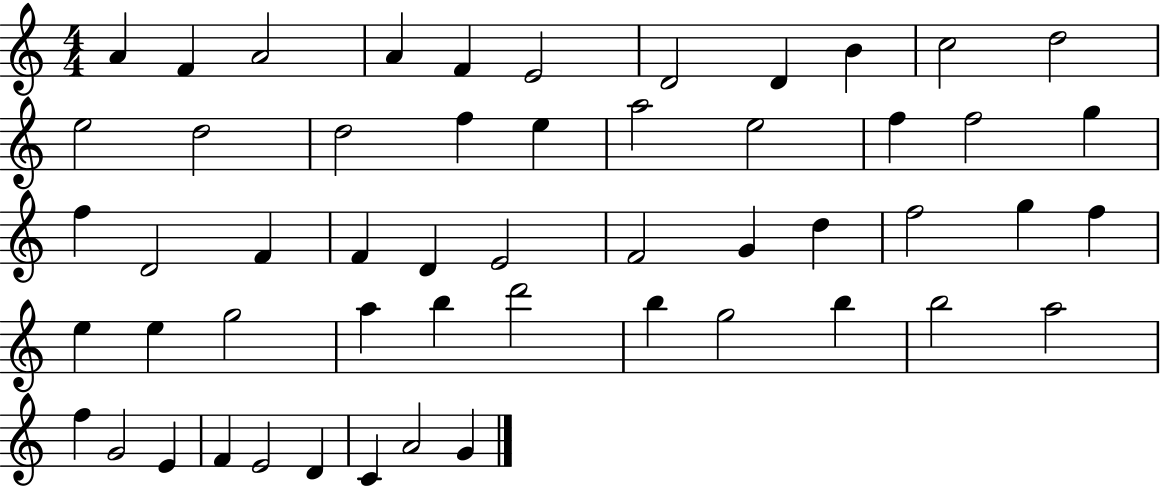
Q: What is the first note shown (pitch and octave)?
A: A4